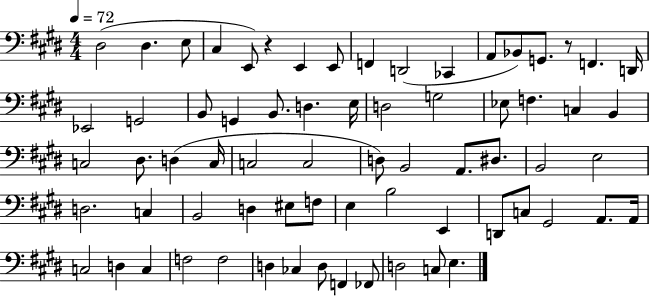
D#3/h D#3/q. E3/e C#3/q E2/e R/q E2/q E2/e F2/q D2/h Cb2/q A2/e Bb2/e G2/e. R/e F2/q. D2/s Eb2/h G2/h B2/e G2/q B2/e. D3/q. E3/s D3/h G3/h Eb3/e F3/q. C3/q B2/q C3/h D#3/e. D3/q C3/s C3/h C3/h D3/e B2/h A2/e. D#3/e. B2/h E3/h D3/h. C3/q B2/h D3/q E#3/e F3/e E3/q B3/h E2/q D2/e C3/e G#2/h A2/e. A2/s C3/h D3/q C3/q F3/h F3/h D3/q Cb3/q D3/e F2/q Fb2/e D3/h C3/e E3/q.